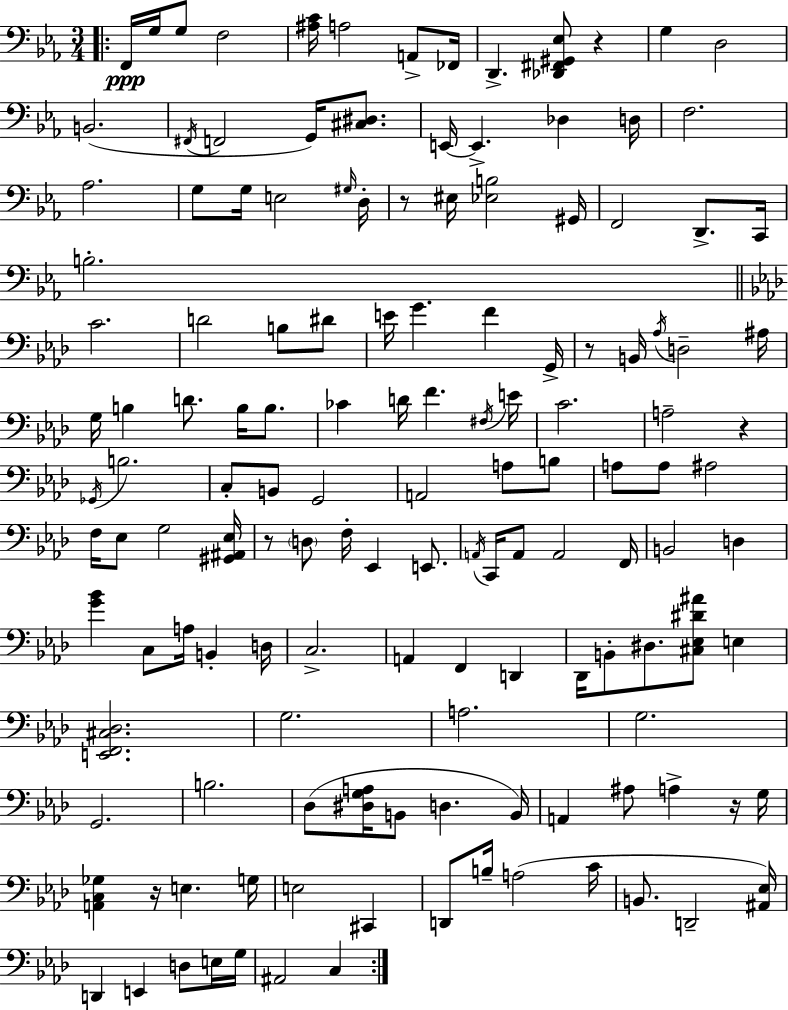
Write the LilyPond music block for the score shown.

{
  \clef bass
  \numericTimeSignature
  \time 3/4
  \key c \minor
  \repeat volta 2 { \bar ".|:" f,16\ppp g16 g8 f2 | <ais c'>16 a2 a,8-> fes,16 | d,4.-> <des, fis, gis, ees>8 r4 | g4 d2 | \break b,2.( | \acciaccatura { fis,16 } f,2 g,16) <cis dis>8. | e,16~ e,4.-> des4 d16 | f2. | \break aes2. | g8 g16 e2 \grace { gis16 } d16-. | r8 eis16 <ees b>2 gis,16 | f,2 d,8.-> c,16 | \break b2.-. | \bar "||" \break \key f \minor c'2. | d'2 b8 dis'8 | e'16 g'4. f'4 g,16-> | r8 b,16 \acciaccatura { aes16 } d2-- ais16 | \break g16 b4 d'8. b16 b8. | ces'4 d'16 f'4. \acciaccatura { fis16 } e'16 | c'2. | a2-- r4 | \break \acciaccatura { ges,16 } b2. | c8-. b,8 g,2 | a,2 a8 b8 | a8 a8 ais2 | \break f16 ees8 g2 <gis, ais, ees>16 | r8 \parenthesize d8 f16-. ees,4 e,8. | \acciaccatura { a,16 } c,16 a,8 a,2 f,16 | b,2 d4 | \break <g' bes'>4 c8 a16 b,4-. d16 | c2.-> | a,4 f,4 d,4 | des,16 b,8-. dis8. <cis ees dis' ais'>8 e4 | \break <e, f, cis des>2. | g2. | a2. | g2. | \break g,2. | b2. | des8( <dis g a>16 b,8 d4. b,16) | a,4 ais8 a4-> r16 g16 | \break <a, c ges>4 r16 e4. g16 | e2 cis,4 | d,8 b16-- a2( c'16 | b,8. d,2-- <ais, ees>16) | \break d,4 e,4 d8 e16 g16 | ais,2 c4 | }
}